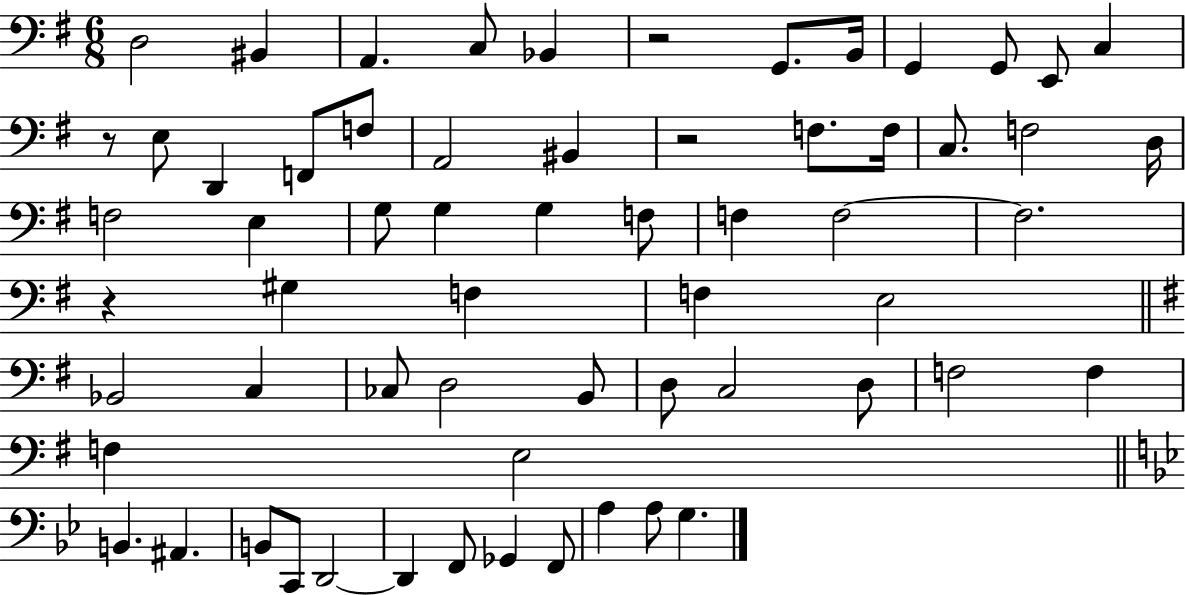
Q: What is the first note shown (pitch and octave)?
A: D3